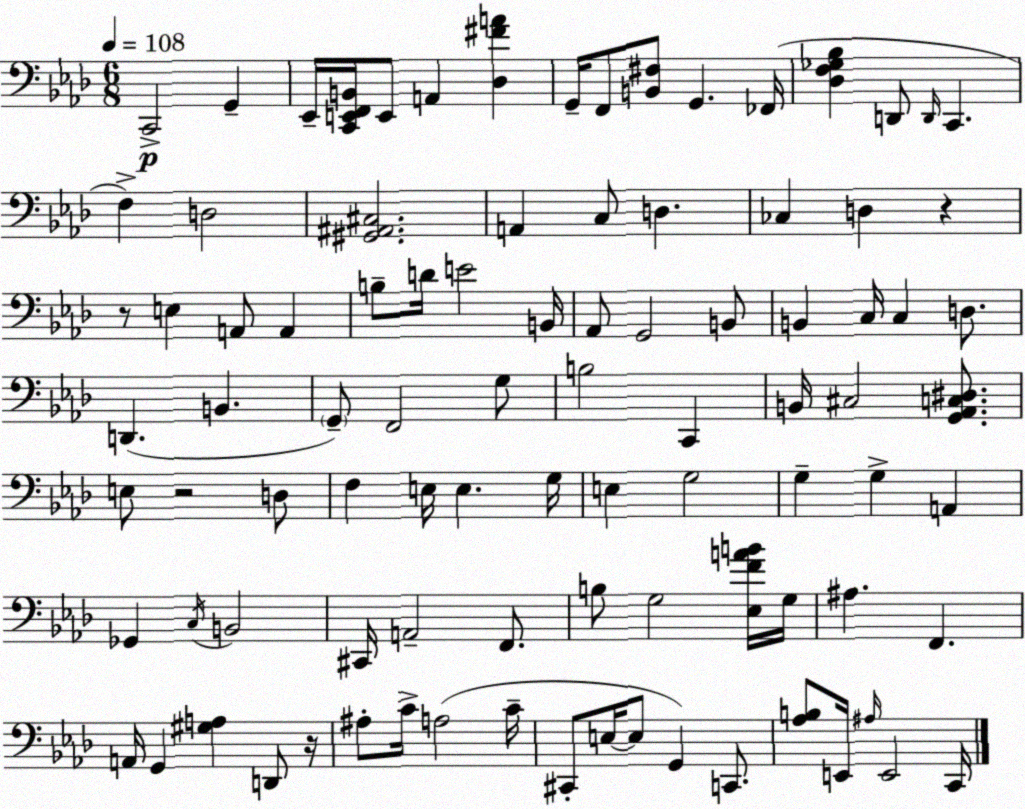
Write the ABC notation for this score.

X:1
T:
M:6/8
L:1/8
Q:1/4=108
K:Ab clef=bass
!p!!accent!C,,4 !tenuto!G,,2 | !tenuto!E,,/2 [C,,=E,,F,,=B,,]/2 =E,, =A,,2 [D,^F=A]2 | !tenuto!G,,/2 F,, [=B,,^F,] G,,3 (_F,,/2 | [D,F,_G,B,]2 =D,, {=D,,/2} C,,3 |
!accent!F,2) =D,4 | [^G,,^A,,^C,]6 | =A,,2 C, =D,3 | _C,2 =D,2 z2 |
z =E,2 =A,, =A,,2 | !tenuto!=B, =D/2 =E4 =B,,/2 | A,, G,,4 =B,, | =B,,2 C,/2 C,2 =D,3/2 |
(=D,,3 =B,,3 | !tenuto!G,,) F,,4 G, | =B,4 C,,2 | =B,,/2 ^C,4 [G,,A,,=C,^D,]3/2 |
=E, z4 =D, | F,2 =E,/2 =E,3 G,/2 | =E,2 G,4 | !tenuto!G,2 !accent!G,2 =A,,2 |
_G,,2 {/C,/2} =B,,4 | ^C,,/2 !tenuto!=A,,4 F,,3/2 | =B, G,4 [E,F=A=B]/2 G,/2 | ^A,3 F,,3 |
=A,,/2 G,,2 [^G,=A,]2 =D,, z/2 | .^A, !accent!C/2 (=A,4 !tenuto!C/2 | .^C,, =E,/2- =E, G,,2) =C,,3/2 | [A,=B,] =E,,/2 {^A,/2} =E,,4 C,,/2 |]